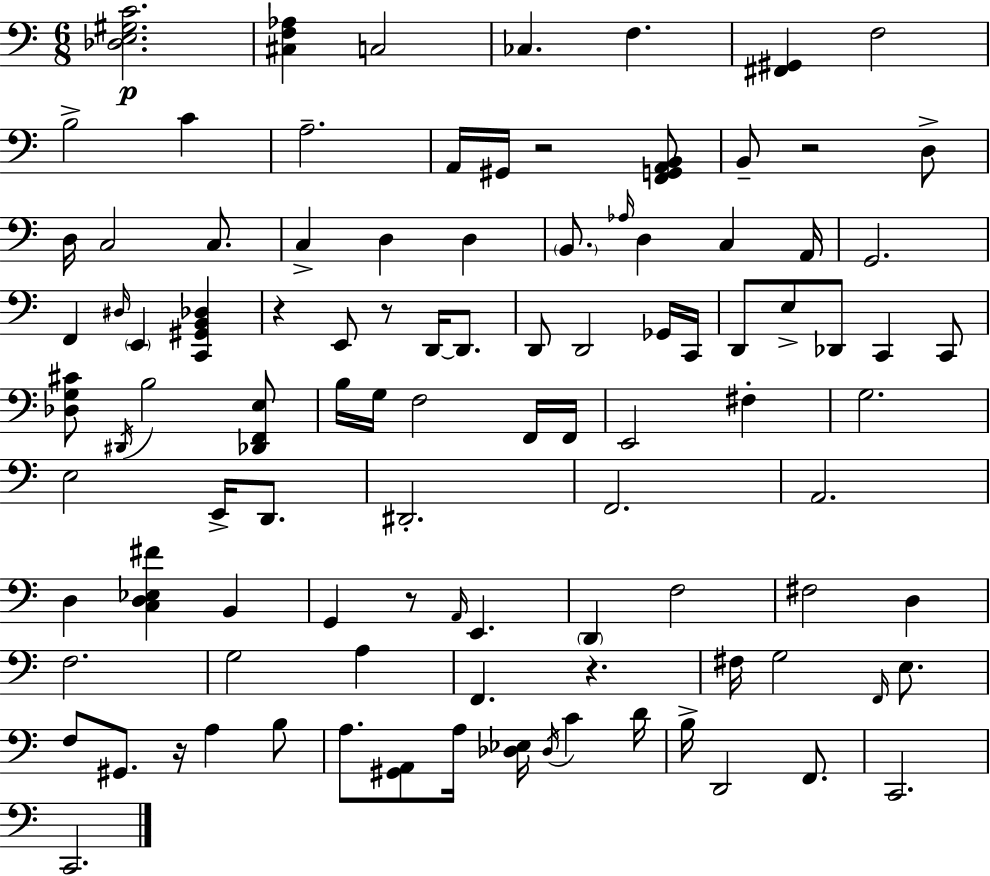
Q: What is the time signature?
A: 6/8